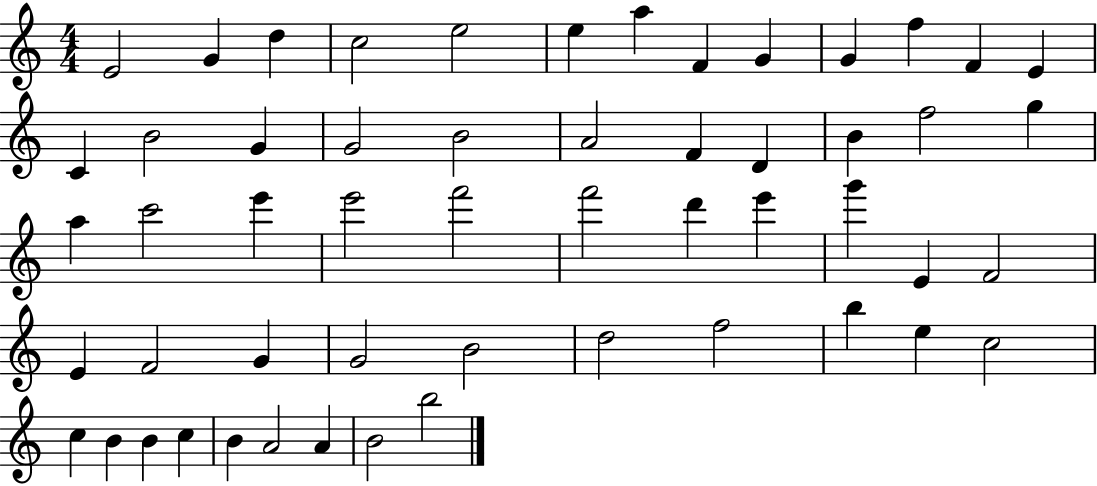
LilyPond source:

{
  \clef treble
  \numericTimeSignature
  \time 4/4
  \key c \major
  e'2 g'4 d''4 | c''2 e''2 | e''4 a''4 f'4 g'4 | g'4 f''4 f'4 e'4 | \break c'4 b'2 g'4 | g'2 b'2 | a'2 f'4 d'4 | b'4 f''2 g''4 | \break a''4 c'''2 e'''4 | e'''2 f'''2 | f'''2 d'''4 e'''4 | g'''4 e'4 f'2 | \break e'4 f'2 g'4 | g'2 b'2 | d''2 f''2 | b''4 e''4 c''2 | \break c''4 b'4 b'4 c''4 | b'4 a'2 a'4 | b'2 b''2 | \bar "|."
}